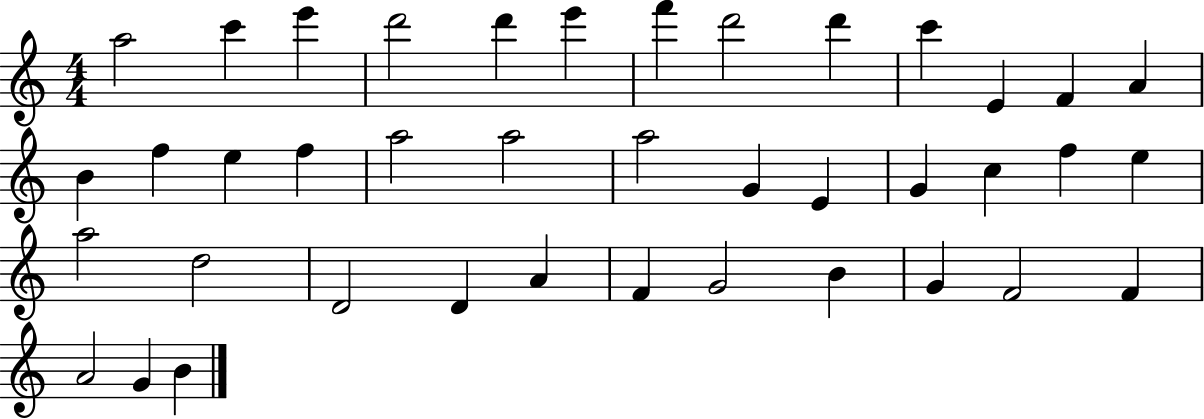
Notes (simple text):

A5/h C6/q E6/q D6/h D6/q E6/q F6/q D6/h D6/q C6/q E4/q F4/q A4/q B4/q F5/q E5/q F5/q A5/h A5/h A5/h G4/q E4/q G4/q C5/q F5/q E5/q A5/h D5/h D4/h D4/q A4/q F4/q G4/h B4/q G4/q F4/h F4/q A4/h G4/q B4/q